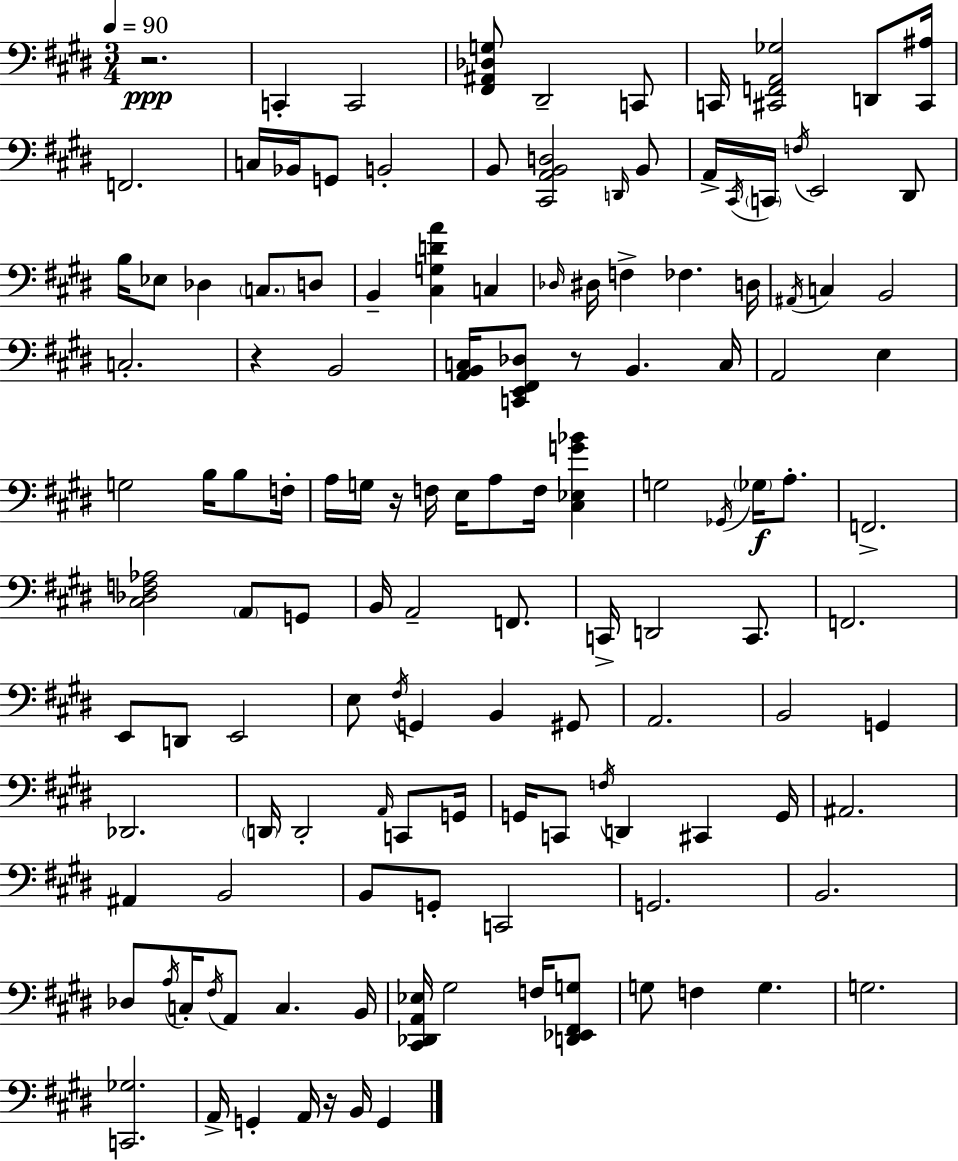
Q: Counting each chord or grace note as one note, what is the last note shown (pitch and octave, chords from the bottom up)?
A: G2